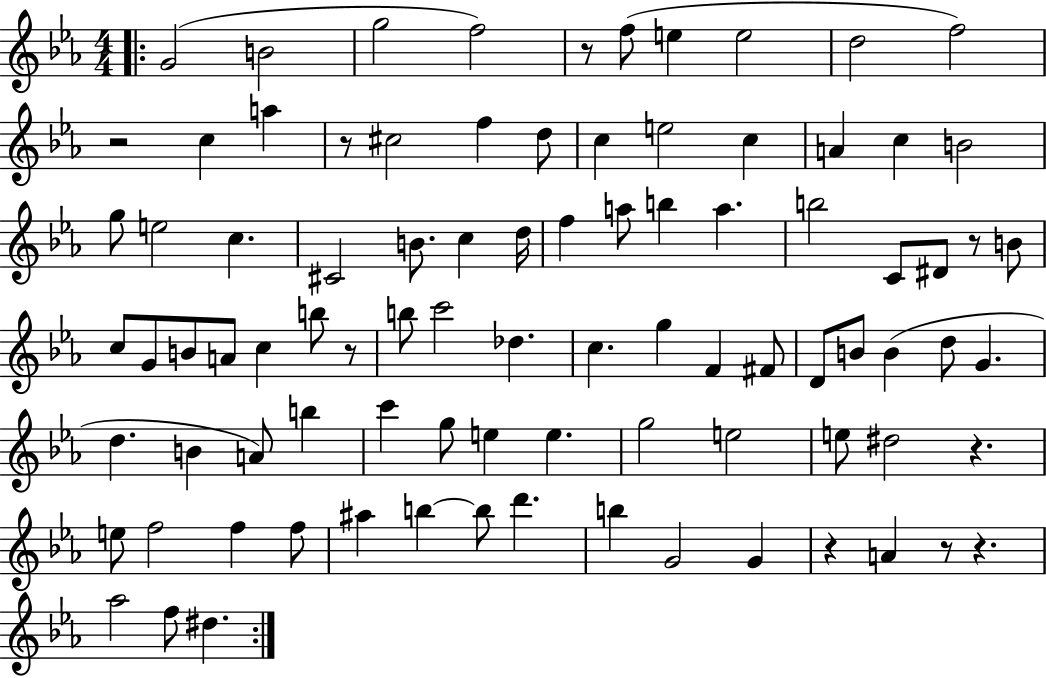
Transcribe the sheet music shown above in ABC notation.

X:1
T:
M:4/4
L:1/8
K:Eb
|: (G4 =B4 | g4 f4) | z (f =e2 =e4 | d4 f4) |
z4 c2 =a2 | z ^c4 f2 d | c2 =e4 c2 | =A2 c2 =B4 |
g =e4 c3 | ^C4 =B3/2 =c2 d/2 | f2 =a =b2 =a3 | =b4 C ^D z =B |
c G =B =A c2 =b z | =b c'4 _d3 | c3 g2 F2 ^F | D =B (=B2 d G3 |
d3 =B2 =A) =b2 | c'2 g =e2 =e3 | g4 =e4 | =e ^d4 z3 |
=e f4 f2 f | ^a2 =b2- =b d'3 | =b2 G4 G2 | z2 =A2 z z3 |
a4 f ^d3 :|